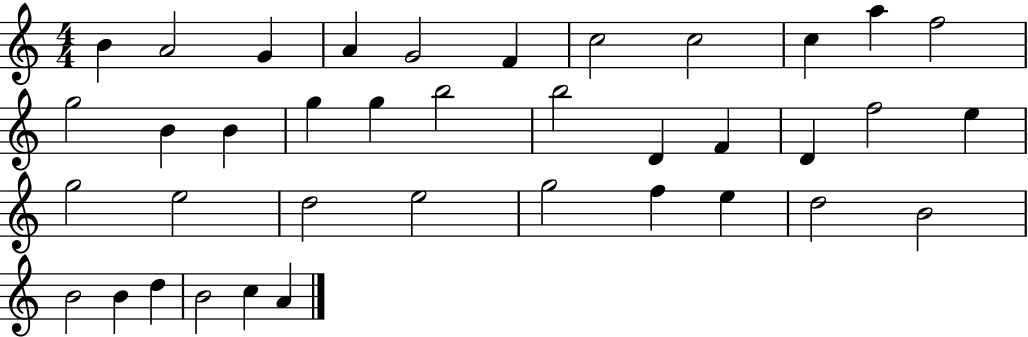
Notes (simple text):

B4/q A4/h G4/q A4/q G4/h F4/q C5/h C5/h C5/q A5/q F5/h G5/h B4/q B4/q G5/q G5/q B5/h B5/h D4/q F4/q D4/q F5/h E5/q G5/h E5/h D5/h E5/h G5/h F5/q E5/q D5/h B4/h B4/h B4/q D5/q B4/h C5/q A4/q